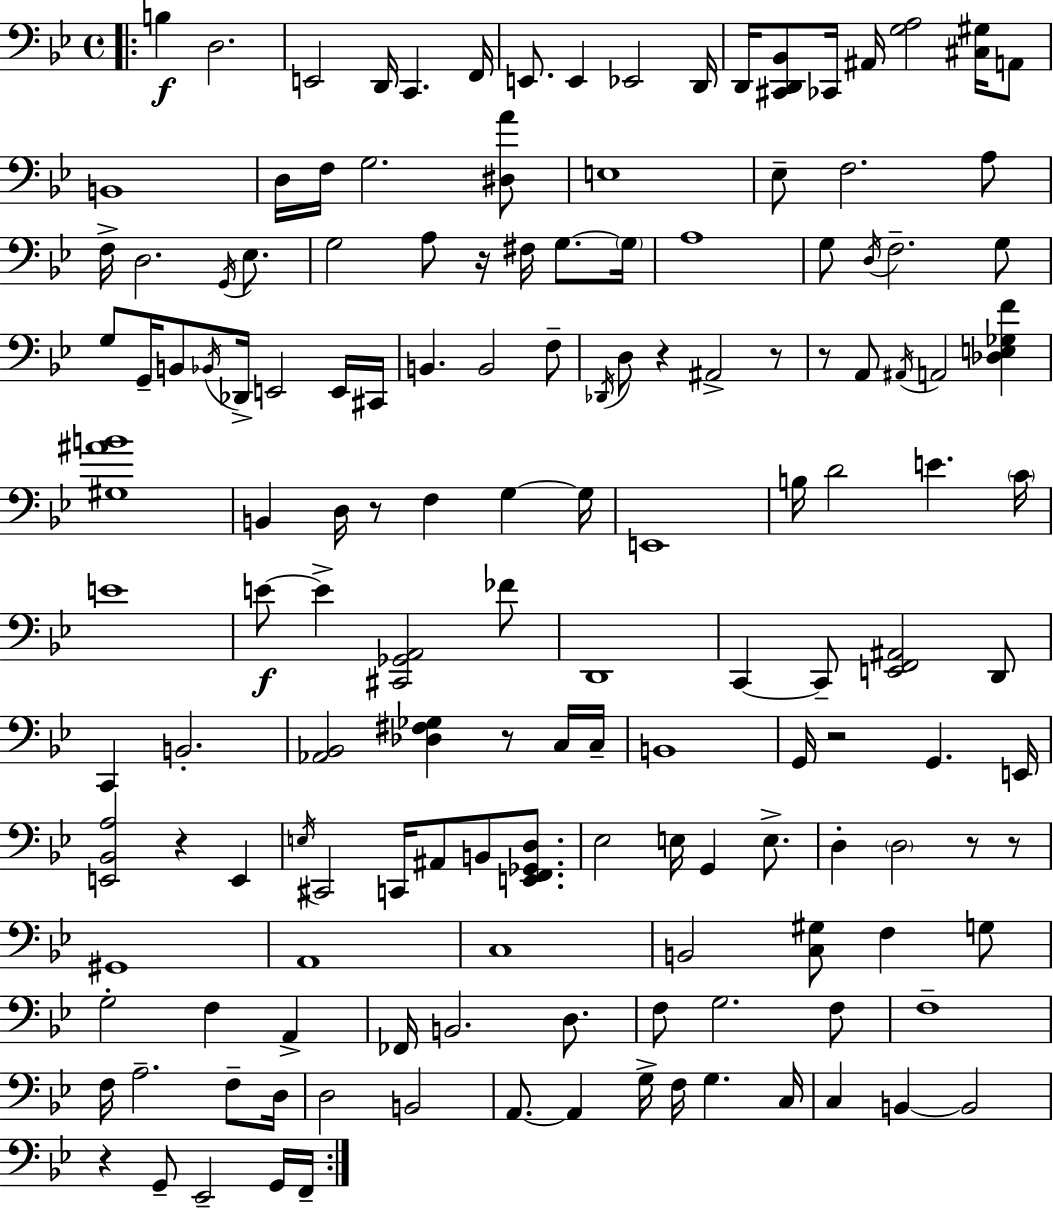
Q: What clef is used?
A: bass